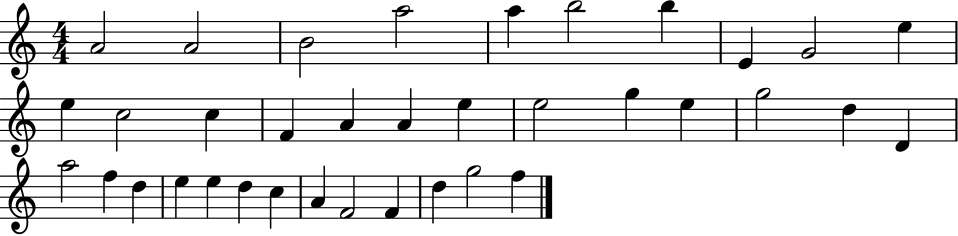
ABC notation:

X:1
T:
M:4/4
L:1/8
K:C
A4 A4 | B4 a4 | a2 b4 b2 | E2 G4 e2 |
e2 c4 c2 | F2 A2 A2 e2 | e4 g2 e2 | g4 d2 D2 |
a4 f2 d2 | e2 e2 d2 c2 | A2 F4 F2 | d2 g4 f2 |]